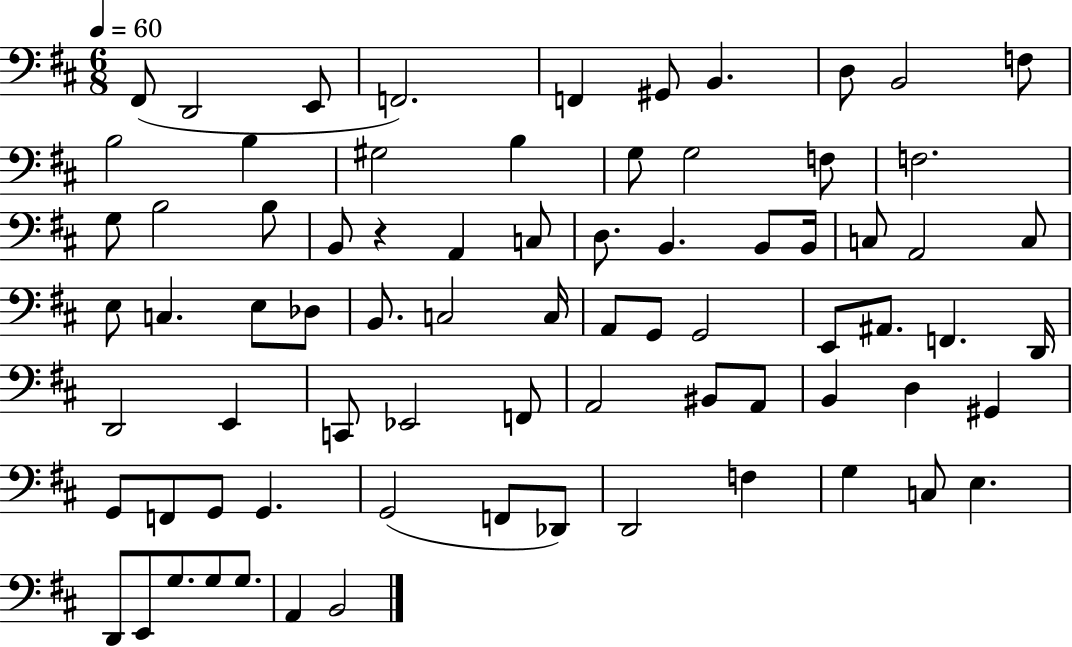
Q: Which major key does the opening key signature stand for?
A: D major